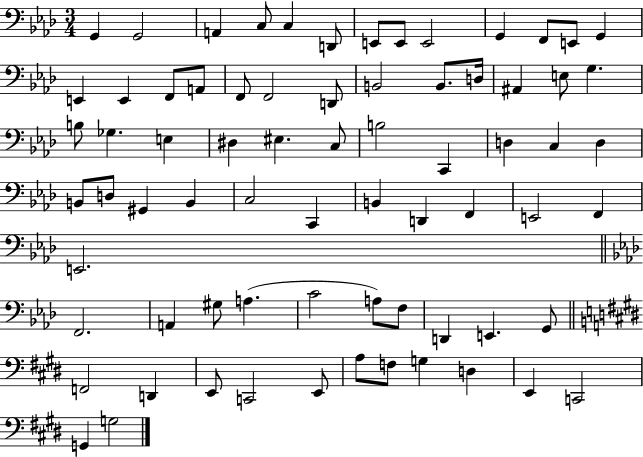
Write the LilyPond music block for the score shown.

{
  \clef bass
  \numericTimeSignature
  \time 3/4
  \key aes \major
  g,4 g,2 | a,4 c8 c4 d,8 | e,8 e,8 e,2 | g,4 f,8 e,8 g,4 | \break e,4 e,4 f,8 a,8 | f,8 f,2 d,8 | b,2 b,8. d16 | ais,4 e8 g4. | \break b8 ges4. e4 | dis4 eis4. c8 | b2 c,4 | d4 c4 d4 | \break b,8 d8 gis,4 b,4 | c2 c,4 | b,4 d,4 f,4 | e,2 f,4 | \break e,2. | \bar "||" \break \key aes \major f,2. | a,4 gis8 a4.( | c'2 a8) f8 | d,4 e,4. g,8 | \break \bar "||" \break \key e \major f,2 d,4 | e,8 c,2 e,8 | a8 f8 g4 d4 | e,4 c,2 | \break g,4 g2 | \bar "|."
}